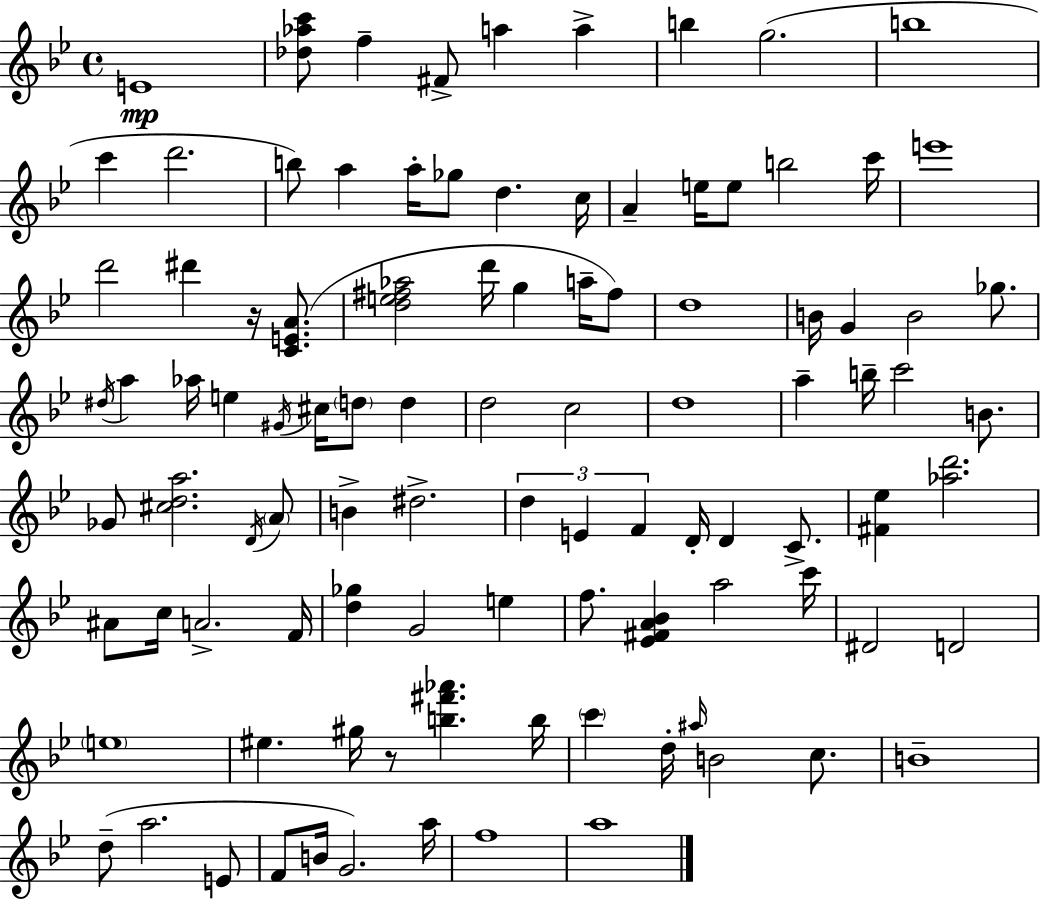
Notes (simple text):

E4/w [Db5,Ab5,C6]/e F5/q F#4/e A5/q A5/q B5/q G5/h. B5/w C6/q D6/h. B5/e A5/q A5/s Gb5/e D5/q. C5/s A4/q E5/s E5/e B5/h C6/s E6/w D6/h D#6/q R/s [C4,E4,A4]/e. [D5,E5,F#5,Ab5]/h D6/s G5/q A5/s F#5/e D5/w B4/s G4/q B4/h Gb5/e. {D#5/s} A5/q Ab5/s E5/q {G#4/s} C#5/s D5/e D5/q D5/h C5/h D5/w A5/q B5/s C6/h B4/e. Gb4/e [C#5,D5,A5]/h. {D4/s} A4/e B4/q D#5/h. 3(D5/q E4/q F4/q) D4/s D4/q C4/e. [F#4,Eb5]/q [Ab5,D6]/h. A#4/e C5/s A4/h. F4/s [D5,Gb5]/q G4/h E5/q F5/e. [Eb4,F#4,A4,Bb4]/q A5/h C6/s D#4/h D4/h E5/w E#5/q. G#5/s R/e [B5,F#6,Ab6]/q. B5/s C6/q D5/s {A#5/s} B4/h C5/e. B4/w D5/e A5/h. E4/e F4/e B4/s G4/h. A5/s F5/w A5/w